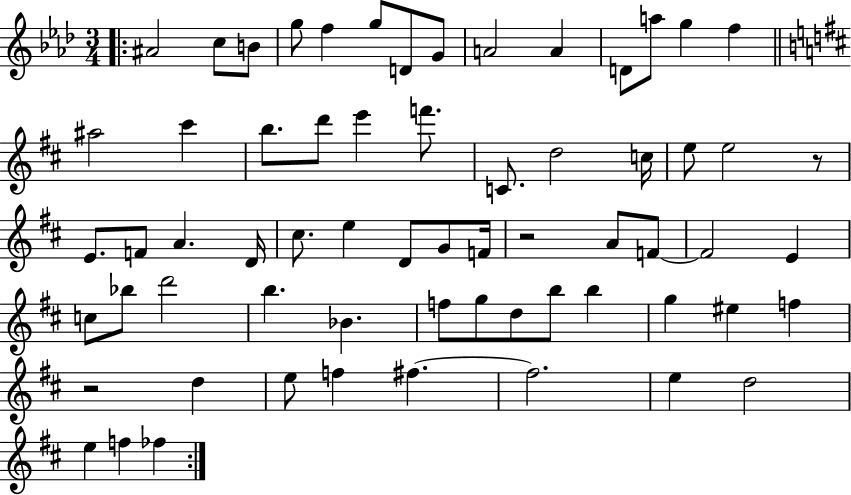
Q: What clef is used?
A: treble